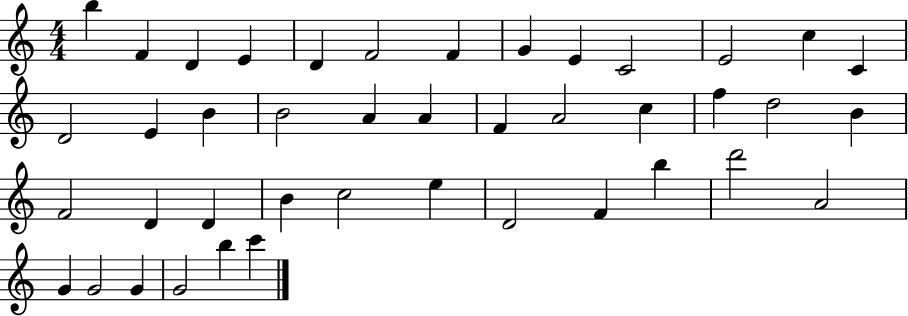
X:1
T:
M:4/4
L:1/8
K:C
b2 F2 D2 E2 | D2 F4 F2 | G2 E2 C4 | E4 c2 C2 |
D4 E2 B2 | B4 A2 A2 | F2 A4 c2 | f2 d4 B2 |
F4 D2 D2 | B2 c4 e2 | D4 F2 b2 | d'4 A4 |
G2 G4 G2 | G4 b2 c'2 |]